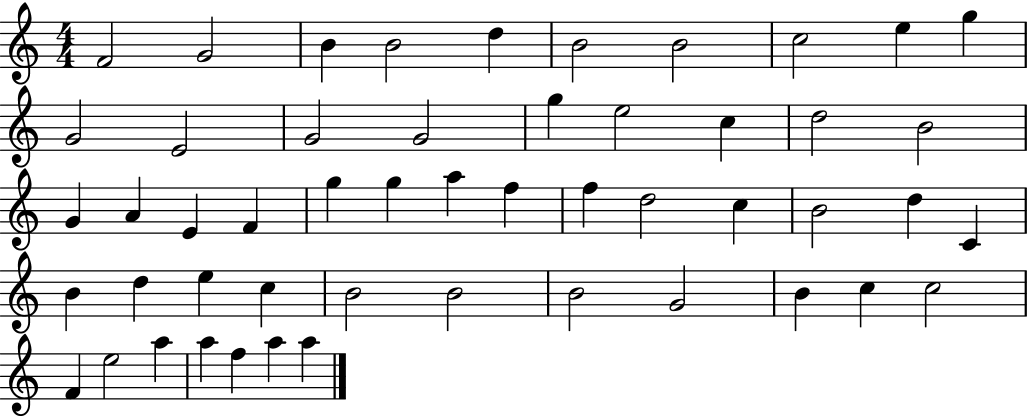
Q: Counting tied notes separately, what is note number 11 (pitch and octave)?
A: G4